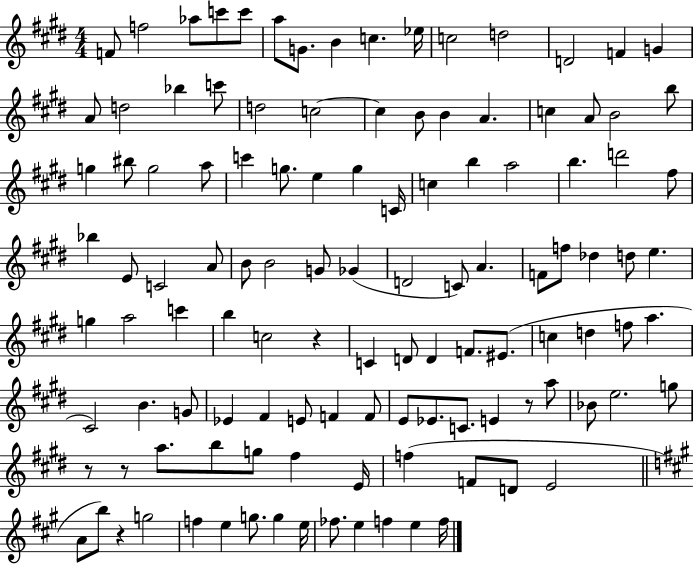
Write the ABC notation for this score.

X:1
T:
M:4/4
L:1/8
K:E
=F =f4 _a =c' =c' | a =G3/2 B2 =c3 _e/2 | =c4 =d4 | =D4 =F2 =G2 |
A =d4 _b2 =c' | =d4 =c4- | =c2 B B2 A3 | =c2 A B4 b |
=g2 ^b =g4 a | =c'2 =g3/2 e2 =g2 =C/2 | =c2 b2 a4 | b3 =d'4 f |
_b2 E =C4 A | B B4 =G (_G2 | =D4 =C) A3 | =F =f _d2 =d e3 |
=g2 a4 =c'2 | b2 =c4 z2 | =C2 =D =D2 =F3/2 (^E3/2 | =c2 =d2 =f a3 |
C4) B3 =G | _E2 F2 =E =F2 =F | E _E3/2 =C3/2 =E2 z a | _B e6 =g |
z z a3/2 b =g f2 E/2 | (=f2 =F =D E4 ||
K:A
A b) z2 =g4 | =f2 e2 =g3/2 =g2 e/2 | _f3/2 e2 =f2 e2 =f/2 |]